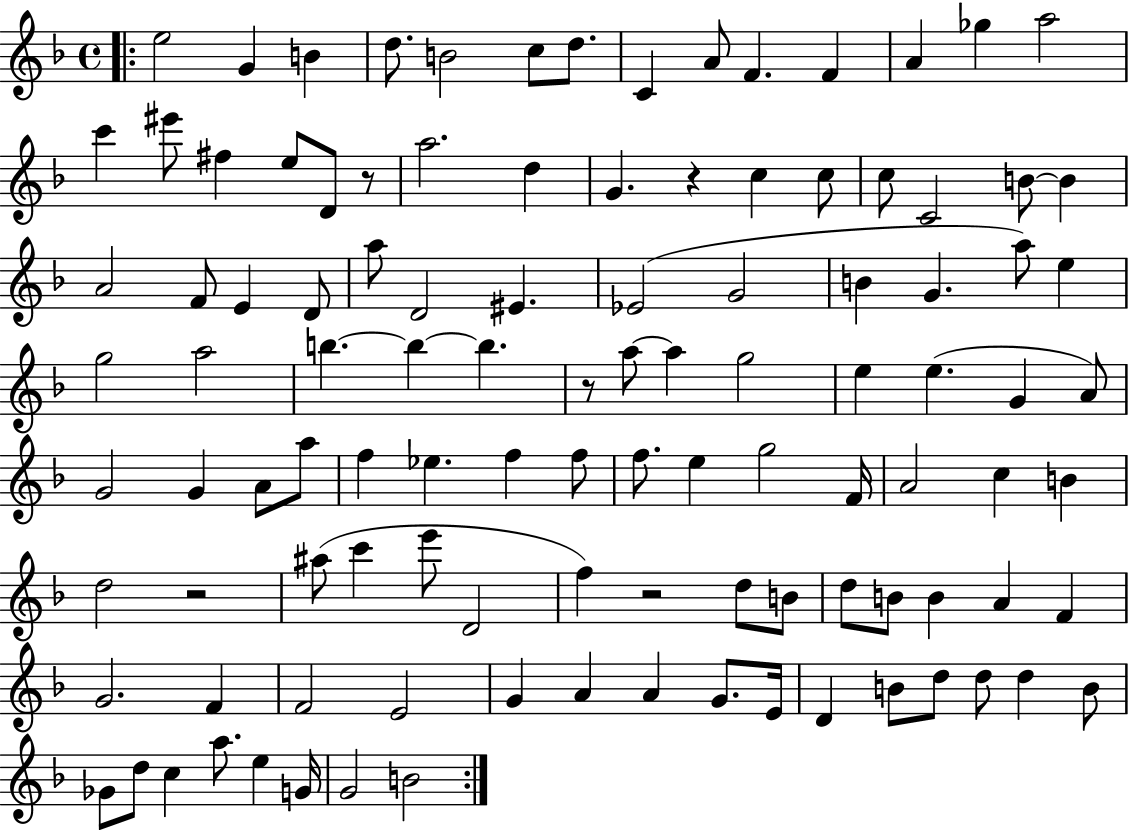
X:1
T:
M:C
L:1/8
K:F
|: e4 G2 =B2 | d3/2 =B4 c d3/2 | C2 A F3 F2 | A2 _g2 a4 |
c'2 ^e' ^f2 =e D z | a6 d2 | G3 z2 c2 c | c C4 =B- =B2 |
A4 F E2 D | a D4 ^E3 | (_E4 G4 | =B2 G3 a) e2 |
g4 a4 | =b3- =b2- =b3 | z a- a2 g4 | e2 (e3 G2 A) |
G4 G2 A a | f2 _e3 f2 f | f3/2 e2 g4 F/2 | A4 c2 =B2 |
d4 z4 | (^a c'2 e' D4 | f2) z4 d =B | d =B =B2 A2 F2 |
G6 F2 | F4 E4 | G2 A2 A2 G3/2 E/2 | D2 =B d d d2 =B |
_G d c2 a3/2 e2 =G/2 | G4 =B4 :|